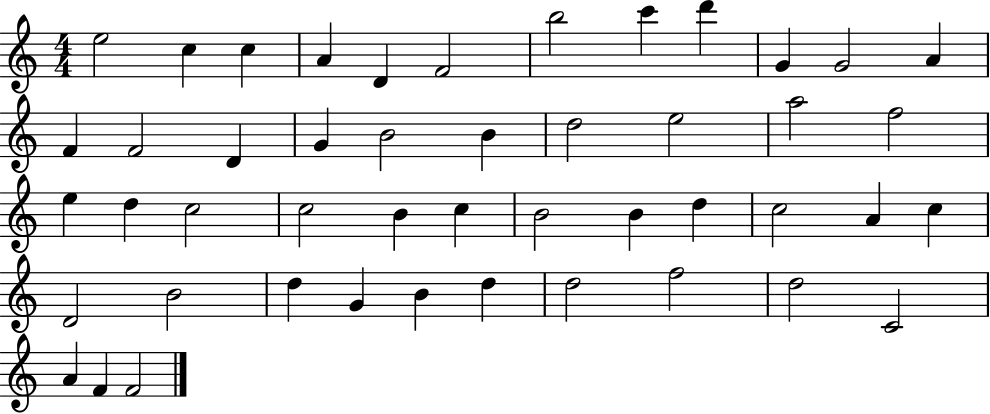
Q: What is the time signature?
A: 4/4